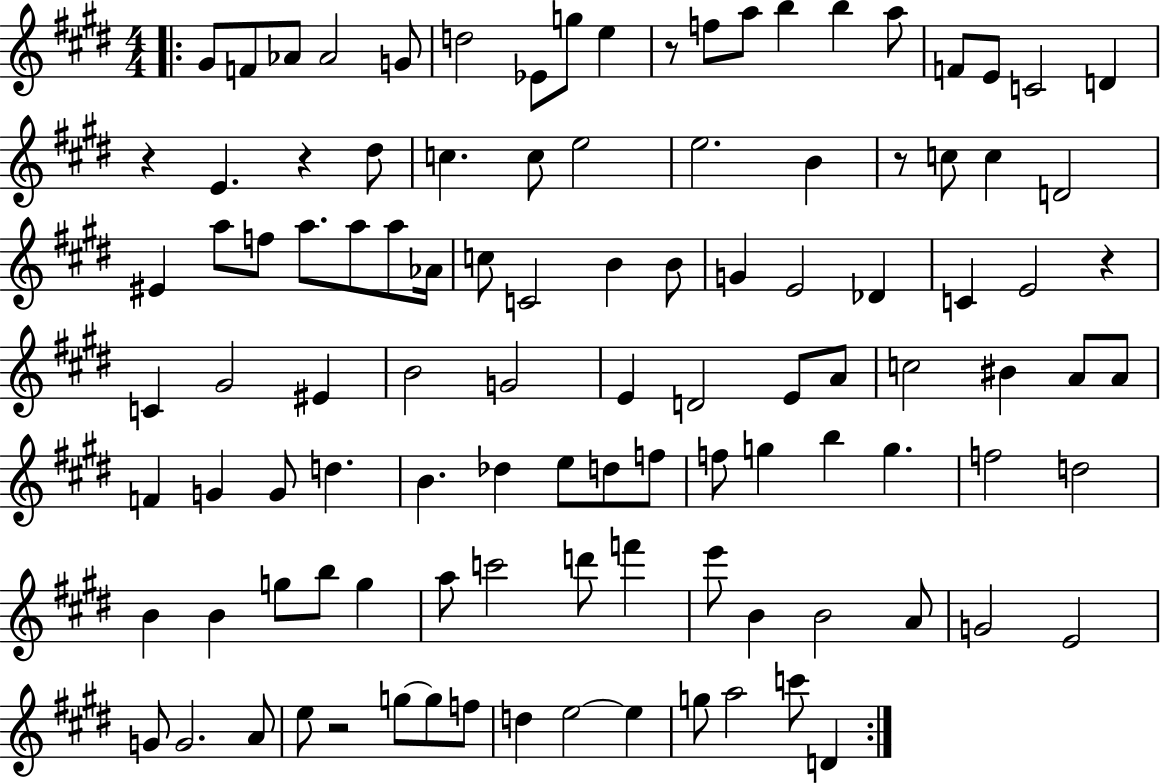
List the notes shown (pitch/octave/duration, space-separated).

G#4/e F4/e Ab4/e Ab4/h G4/e D5/h Eb4/e G5/e E5/q R/e F5/e A5/e B5/q B5/q A5/e F4/e E4/e C4/h D4/q R/q E4/q. R/q D#5/e C5/q. C5/e E5/h E5/h. B4/q R/e C5/e C5/q D4/h E#4/q A5/e F5/e A5/e. A5/e A5/e Ab4/s C5/e C4/h B4/q B4/e G4/q E4/h Db4/q C4/q E4/h R/q C4/q G#4/h E#4/q B4/h G4/h E4/q D4/h E4/e A4/e C5/h B#4/q A4/e A4/e F4/q G4/q G4/e D5/q. B4/q. Db5/q E5/e D5/e F5/e F5/e G5/q B5/q G5/q. F5/h D5/h B4/q B4/q G5/e B5/e G5/q A5/e C6/h D6/e F6/q E6/e B4/q B4/h A4/e G4/h E4/h G4/e G4/h. A4/e E5/e R/h G5/e G5/e F5/e D5/q E5/h E5/q G5/e A5/h C6/e D4/q